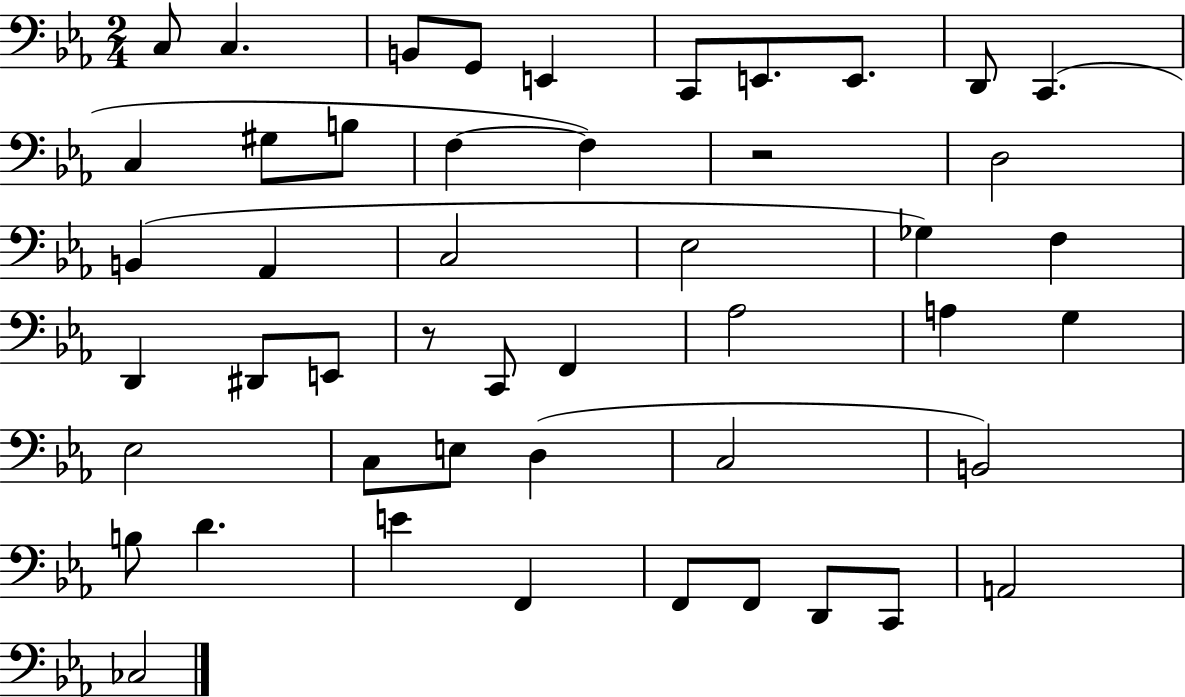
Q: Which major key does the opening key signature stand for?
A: Eb major